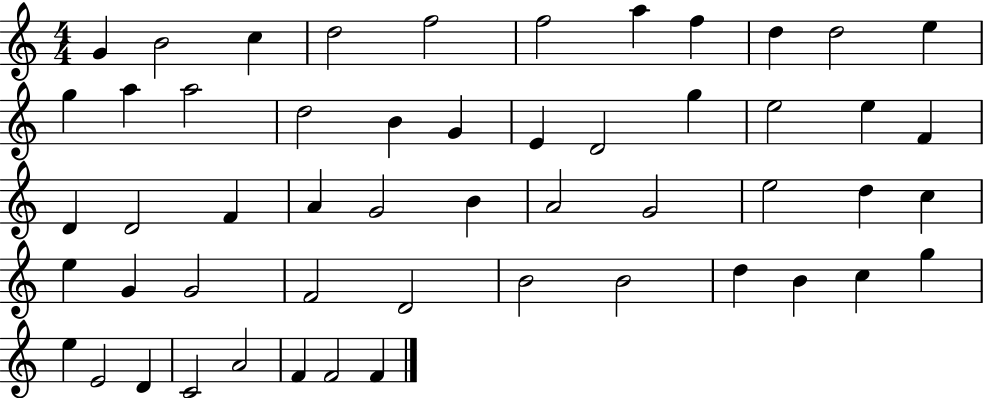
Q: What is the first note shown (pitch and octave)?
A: G4